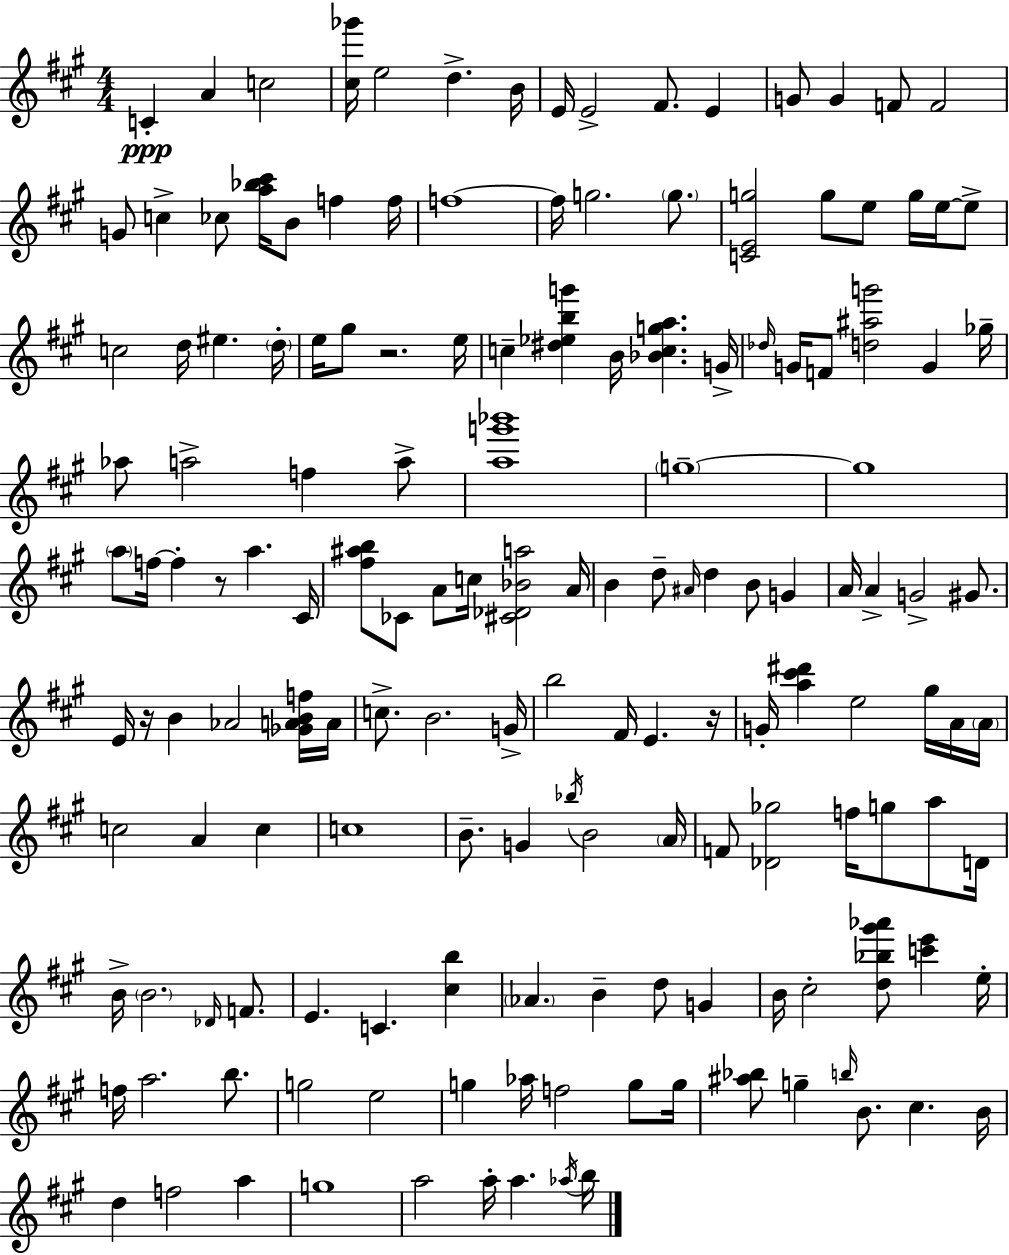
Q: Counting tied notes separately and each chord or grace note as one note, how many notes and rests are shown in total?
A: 155